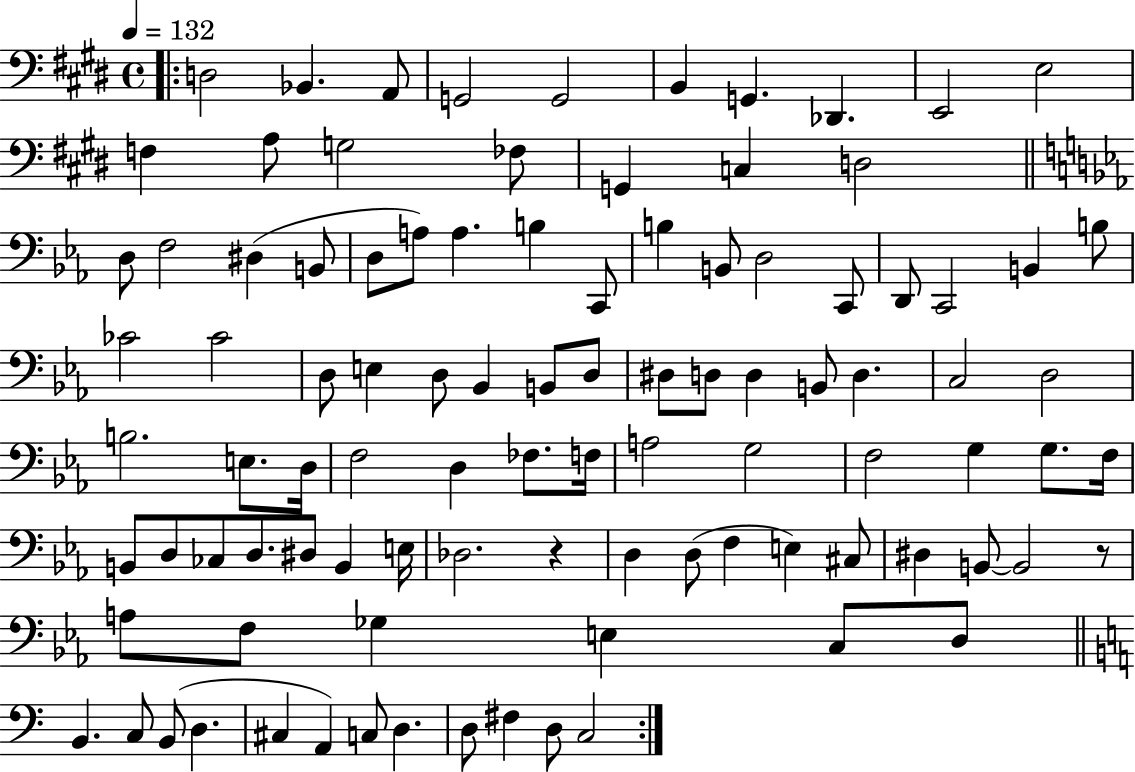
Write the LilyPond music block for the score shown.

{
  \clef bass
  \time 4/4
  \defaultTimeSignature
  \key e \major
  \tempo 4 = 132
  \repeat volta 2 { \bar ".|:" d2 bes,4. a,8 | g,2 g,2 | b,4 g,4. des,4. | e,2 e2 | \break f4 a8 g2 fes8 | g,4 c4 d2 | \bar "||" \break \key ees \major d8 f2 dis4( b,8 | d8 a8) a4. b4 c,8 | b4 b,8 d2 c,8 | d,8 c,2 b,4 b8 | \break ces'2 ces'2 | d8 e4 d8 bes,4 b,8 d8 | dis8 d8 d4 b,8 d4. | c2 d2 | \break b2. e8. d16 | f2 d4 fes8. f16 | a2 g2 | f2 g4 g8. f16 | \break b,8 d8 ces8 d8. dis8 b,4 e16 | des2. r4 | d4 d8( f4 e4) cis8 | dis4 b,8~ b,2 r8 | \break a8 f8 ges4 e4 c8 d8 | \bar "||" \break \key c \major b,4. c8 b,8( d4. | cis4 a,4) c8 d4. | d8 fis4 d8 c2 | }
}